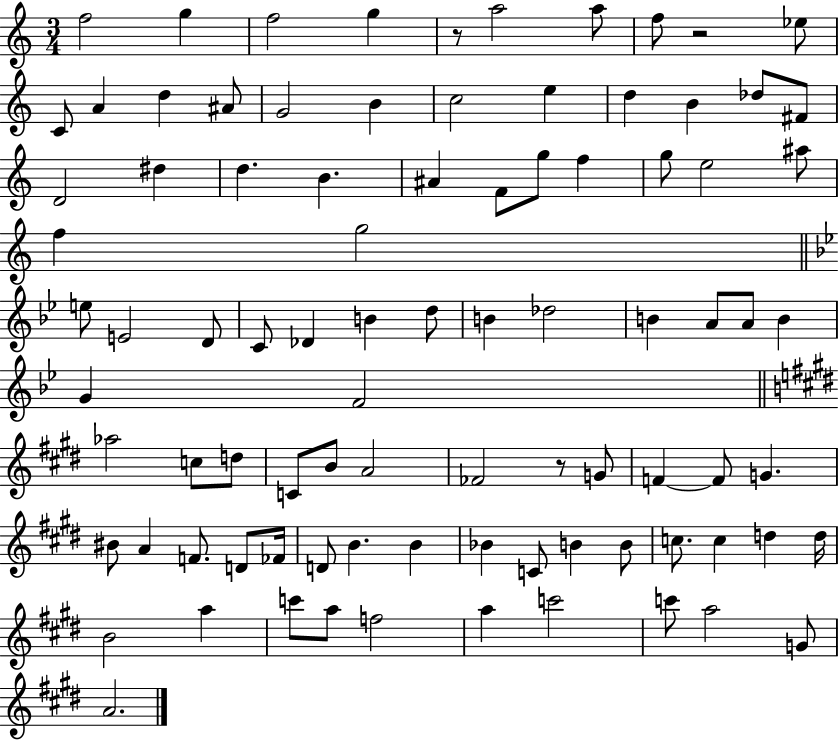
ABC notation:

X:1
T:
M:3/4
L:1/8
K:C
f4 g2 | f4 g2 | z a4 a | f z4 _e |
C A2 d2 ^A | G4 B2 | c4 e2 | d2 B2 _d ^F |
D4 ^d2 | d3 B3 | ^A2 F g f2 | g e4 ^a |
f2 g4 ||
K:Bb
=e =E4 D | C _D2 =B2 =d | =B2 _d4 | =B2 A A =B2 |
G2 F4 ||
K:E
_a4 =c =d | =C B A4 | _F4 z =G | =F2- =F =G3 |
^B A2 =F3/2 =D _F/2 | =D B3 B2 | _B2 =C =B2 =B | =c3/2 =c2 =d2 =d/2 |
B4 a2 | =c' a =f4 | a2 =c'4 | =c' a4 =G |
A6 |]